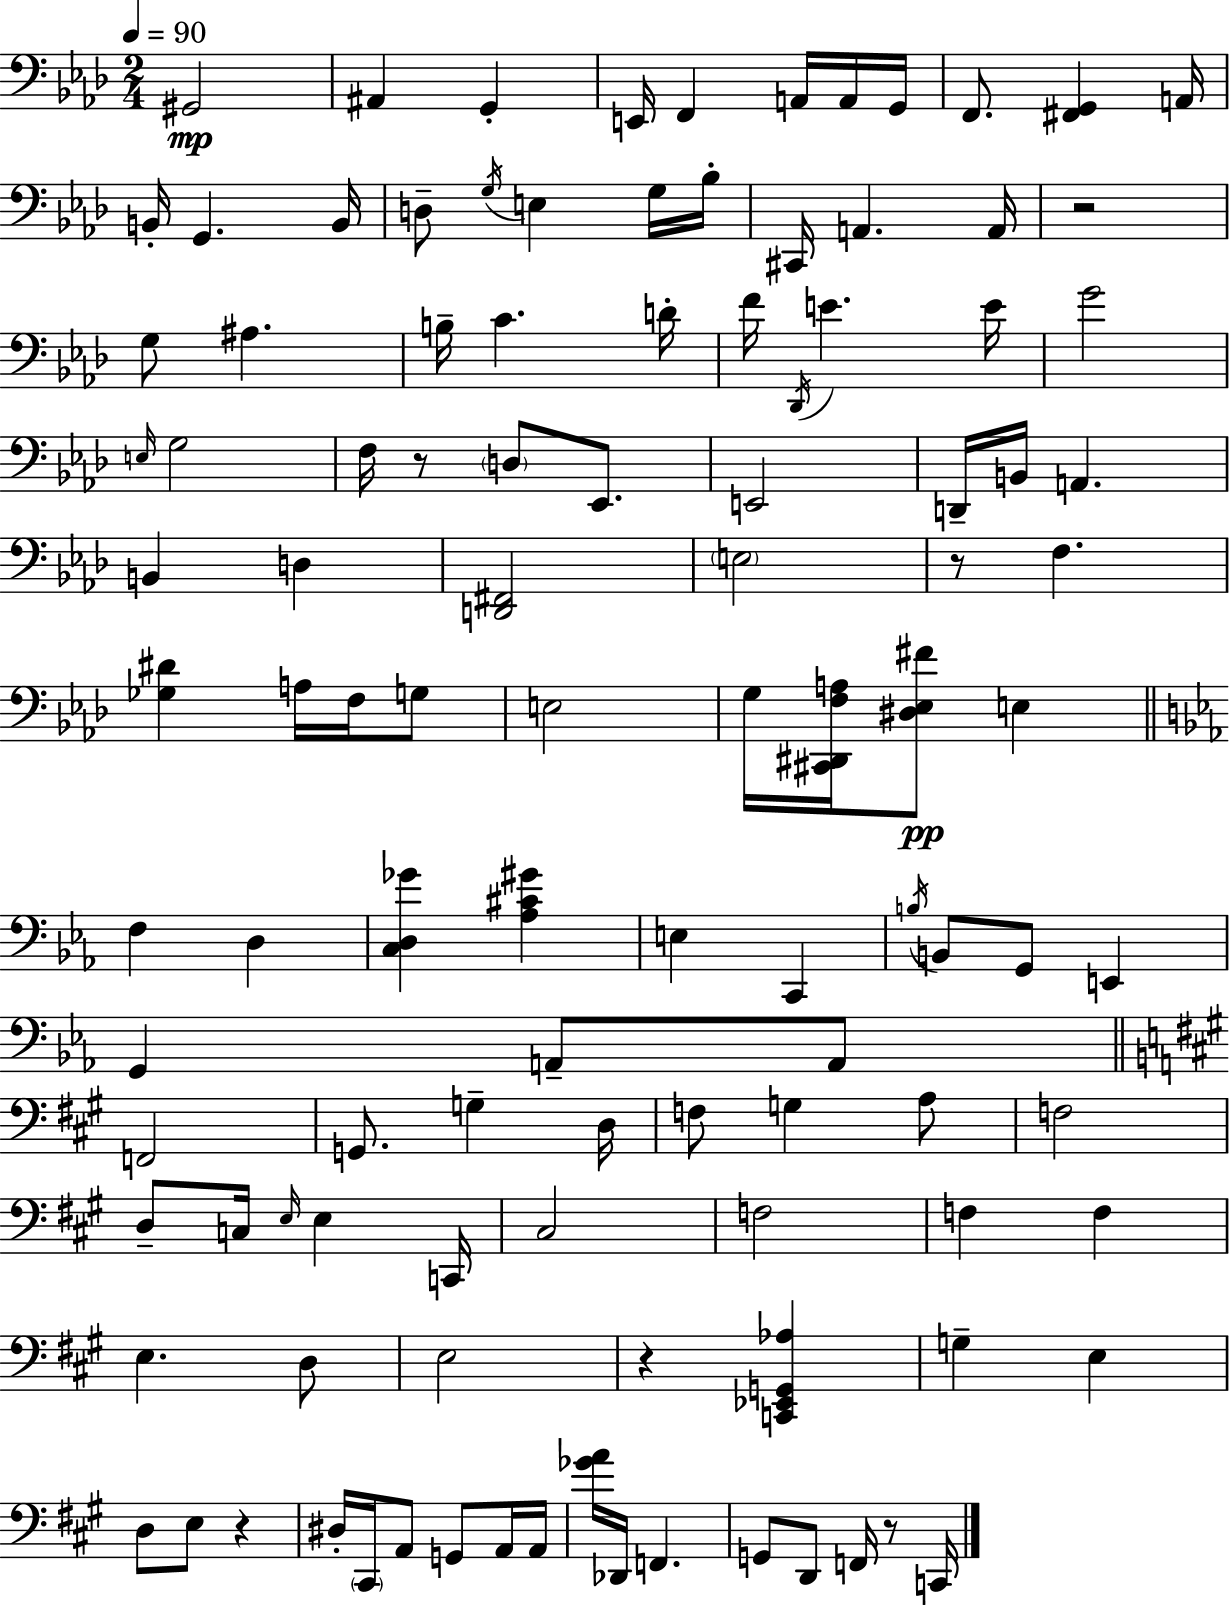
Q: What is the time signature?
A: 2/4